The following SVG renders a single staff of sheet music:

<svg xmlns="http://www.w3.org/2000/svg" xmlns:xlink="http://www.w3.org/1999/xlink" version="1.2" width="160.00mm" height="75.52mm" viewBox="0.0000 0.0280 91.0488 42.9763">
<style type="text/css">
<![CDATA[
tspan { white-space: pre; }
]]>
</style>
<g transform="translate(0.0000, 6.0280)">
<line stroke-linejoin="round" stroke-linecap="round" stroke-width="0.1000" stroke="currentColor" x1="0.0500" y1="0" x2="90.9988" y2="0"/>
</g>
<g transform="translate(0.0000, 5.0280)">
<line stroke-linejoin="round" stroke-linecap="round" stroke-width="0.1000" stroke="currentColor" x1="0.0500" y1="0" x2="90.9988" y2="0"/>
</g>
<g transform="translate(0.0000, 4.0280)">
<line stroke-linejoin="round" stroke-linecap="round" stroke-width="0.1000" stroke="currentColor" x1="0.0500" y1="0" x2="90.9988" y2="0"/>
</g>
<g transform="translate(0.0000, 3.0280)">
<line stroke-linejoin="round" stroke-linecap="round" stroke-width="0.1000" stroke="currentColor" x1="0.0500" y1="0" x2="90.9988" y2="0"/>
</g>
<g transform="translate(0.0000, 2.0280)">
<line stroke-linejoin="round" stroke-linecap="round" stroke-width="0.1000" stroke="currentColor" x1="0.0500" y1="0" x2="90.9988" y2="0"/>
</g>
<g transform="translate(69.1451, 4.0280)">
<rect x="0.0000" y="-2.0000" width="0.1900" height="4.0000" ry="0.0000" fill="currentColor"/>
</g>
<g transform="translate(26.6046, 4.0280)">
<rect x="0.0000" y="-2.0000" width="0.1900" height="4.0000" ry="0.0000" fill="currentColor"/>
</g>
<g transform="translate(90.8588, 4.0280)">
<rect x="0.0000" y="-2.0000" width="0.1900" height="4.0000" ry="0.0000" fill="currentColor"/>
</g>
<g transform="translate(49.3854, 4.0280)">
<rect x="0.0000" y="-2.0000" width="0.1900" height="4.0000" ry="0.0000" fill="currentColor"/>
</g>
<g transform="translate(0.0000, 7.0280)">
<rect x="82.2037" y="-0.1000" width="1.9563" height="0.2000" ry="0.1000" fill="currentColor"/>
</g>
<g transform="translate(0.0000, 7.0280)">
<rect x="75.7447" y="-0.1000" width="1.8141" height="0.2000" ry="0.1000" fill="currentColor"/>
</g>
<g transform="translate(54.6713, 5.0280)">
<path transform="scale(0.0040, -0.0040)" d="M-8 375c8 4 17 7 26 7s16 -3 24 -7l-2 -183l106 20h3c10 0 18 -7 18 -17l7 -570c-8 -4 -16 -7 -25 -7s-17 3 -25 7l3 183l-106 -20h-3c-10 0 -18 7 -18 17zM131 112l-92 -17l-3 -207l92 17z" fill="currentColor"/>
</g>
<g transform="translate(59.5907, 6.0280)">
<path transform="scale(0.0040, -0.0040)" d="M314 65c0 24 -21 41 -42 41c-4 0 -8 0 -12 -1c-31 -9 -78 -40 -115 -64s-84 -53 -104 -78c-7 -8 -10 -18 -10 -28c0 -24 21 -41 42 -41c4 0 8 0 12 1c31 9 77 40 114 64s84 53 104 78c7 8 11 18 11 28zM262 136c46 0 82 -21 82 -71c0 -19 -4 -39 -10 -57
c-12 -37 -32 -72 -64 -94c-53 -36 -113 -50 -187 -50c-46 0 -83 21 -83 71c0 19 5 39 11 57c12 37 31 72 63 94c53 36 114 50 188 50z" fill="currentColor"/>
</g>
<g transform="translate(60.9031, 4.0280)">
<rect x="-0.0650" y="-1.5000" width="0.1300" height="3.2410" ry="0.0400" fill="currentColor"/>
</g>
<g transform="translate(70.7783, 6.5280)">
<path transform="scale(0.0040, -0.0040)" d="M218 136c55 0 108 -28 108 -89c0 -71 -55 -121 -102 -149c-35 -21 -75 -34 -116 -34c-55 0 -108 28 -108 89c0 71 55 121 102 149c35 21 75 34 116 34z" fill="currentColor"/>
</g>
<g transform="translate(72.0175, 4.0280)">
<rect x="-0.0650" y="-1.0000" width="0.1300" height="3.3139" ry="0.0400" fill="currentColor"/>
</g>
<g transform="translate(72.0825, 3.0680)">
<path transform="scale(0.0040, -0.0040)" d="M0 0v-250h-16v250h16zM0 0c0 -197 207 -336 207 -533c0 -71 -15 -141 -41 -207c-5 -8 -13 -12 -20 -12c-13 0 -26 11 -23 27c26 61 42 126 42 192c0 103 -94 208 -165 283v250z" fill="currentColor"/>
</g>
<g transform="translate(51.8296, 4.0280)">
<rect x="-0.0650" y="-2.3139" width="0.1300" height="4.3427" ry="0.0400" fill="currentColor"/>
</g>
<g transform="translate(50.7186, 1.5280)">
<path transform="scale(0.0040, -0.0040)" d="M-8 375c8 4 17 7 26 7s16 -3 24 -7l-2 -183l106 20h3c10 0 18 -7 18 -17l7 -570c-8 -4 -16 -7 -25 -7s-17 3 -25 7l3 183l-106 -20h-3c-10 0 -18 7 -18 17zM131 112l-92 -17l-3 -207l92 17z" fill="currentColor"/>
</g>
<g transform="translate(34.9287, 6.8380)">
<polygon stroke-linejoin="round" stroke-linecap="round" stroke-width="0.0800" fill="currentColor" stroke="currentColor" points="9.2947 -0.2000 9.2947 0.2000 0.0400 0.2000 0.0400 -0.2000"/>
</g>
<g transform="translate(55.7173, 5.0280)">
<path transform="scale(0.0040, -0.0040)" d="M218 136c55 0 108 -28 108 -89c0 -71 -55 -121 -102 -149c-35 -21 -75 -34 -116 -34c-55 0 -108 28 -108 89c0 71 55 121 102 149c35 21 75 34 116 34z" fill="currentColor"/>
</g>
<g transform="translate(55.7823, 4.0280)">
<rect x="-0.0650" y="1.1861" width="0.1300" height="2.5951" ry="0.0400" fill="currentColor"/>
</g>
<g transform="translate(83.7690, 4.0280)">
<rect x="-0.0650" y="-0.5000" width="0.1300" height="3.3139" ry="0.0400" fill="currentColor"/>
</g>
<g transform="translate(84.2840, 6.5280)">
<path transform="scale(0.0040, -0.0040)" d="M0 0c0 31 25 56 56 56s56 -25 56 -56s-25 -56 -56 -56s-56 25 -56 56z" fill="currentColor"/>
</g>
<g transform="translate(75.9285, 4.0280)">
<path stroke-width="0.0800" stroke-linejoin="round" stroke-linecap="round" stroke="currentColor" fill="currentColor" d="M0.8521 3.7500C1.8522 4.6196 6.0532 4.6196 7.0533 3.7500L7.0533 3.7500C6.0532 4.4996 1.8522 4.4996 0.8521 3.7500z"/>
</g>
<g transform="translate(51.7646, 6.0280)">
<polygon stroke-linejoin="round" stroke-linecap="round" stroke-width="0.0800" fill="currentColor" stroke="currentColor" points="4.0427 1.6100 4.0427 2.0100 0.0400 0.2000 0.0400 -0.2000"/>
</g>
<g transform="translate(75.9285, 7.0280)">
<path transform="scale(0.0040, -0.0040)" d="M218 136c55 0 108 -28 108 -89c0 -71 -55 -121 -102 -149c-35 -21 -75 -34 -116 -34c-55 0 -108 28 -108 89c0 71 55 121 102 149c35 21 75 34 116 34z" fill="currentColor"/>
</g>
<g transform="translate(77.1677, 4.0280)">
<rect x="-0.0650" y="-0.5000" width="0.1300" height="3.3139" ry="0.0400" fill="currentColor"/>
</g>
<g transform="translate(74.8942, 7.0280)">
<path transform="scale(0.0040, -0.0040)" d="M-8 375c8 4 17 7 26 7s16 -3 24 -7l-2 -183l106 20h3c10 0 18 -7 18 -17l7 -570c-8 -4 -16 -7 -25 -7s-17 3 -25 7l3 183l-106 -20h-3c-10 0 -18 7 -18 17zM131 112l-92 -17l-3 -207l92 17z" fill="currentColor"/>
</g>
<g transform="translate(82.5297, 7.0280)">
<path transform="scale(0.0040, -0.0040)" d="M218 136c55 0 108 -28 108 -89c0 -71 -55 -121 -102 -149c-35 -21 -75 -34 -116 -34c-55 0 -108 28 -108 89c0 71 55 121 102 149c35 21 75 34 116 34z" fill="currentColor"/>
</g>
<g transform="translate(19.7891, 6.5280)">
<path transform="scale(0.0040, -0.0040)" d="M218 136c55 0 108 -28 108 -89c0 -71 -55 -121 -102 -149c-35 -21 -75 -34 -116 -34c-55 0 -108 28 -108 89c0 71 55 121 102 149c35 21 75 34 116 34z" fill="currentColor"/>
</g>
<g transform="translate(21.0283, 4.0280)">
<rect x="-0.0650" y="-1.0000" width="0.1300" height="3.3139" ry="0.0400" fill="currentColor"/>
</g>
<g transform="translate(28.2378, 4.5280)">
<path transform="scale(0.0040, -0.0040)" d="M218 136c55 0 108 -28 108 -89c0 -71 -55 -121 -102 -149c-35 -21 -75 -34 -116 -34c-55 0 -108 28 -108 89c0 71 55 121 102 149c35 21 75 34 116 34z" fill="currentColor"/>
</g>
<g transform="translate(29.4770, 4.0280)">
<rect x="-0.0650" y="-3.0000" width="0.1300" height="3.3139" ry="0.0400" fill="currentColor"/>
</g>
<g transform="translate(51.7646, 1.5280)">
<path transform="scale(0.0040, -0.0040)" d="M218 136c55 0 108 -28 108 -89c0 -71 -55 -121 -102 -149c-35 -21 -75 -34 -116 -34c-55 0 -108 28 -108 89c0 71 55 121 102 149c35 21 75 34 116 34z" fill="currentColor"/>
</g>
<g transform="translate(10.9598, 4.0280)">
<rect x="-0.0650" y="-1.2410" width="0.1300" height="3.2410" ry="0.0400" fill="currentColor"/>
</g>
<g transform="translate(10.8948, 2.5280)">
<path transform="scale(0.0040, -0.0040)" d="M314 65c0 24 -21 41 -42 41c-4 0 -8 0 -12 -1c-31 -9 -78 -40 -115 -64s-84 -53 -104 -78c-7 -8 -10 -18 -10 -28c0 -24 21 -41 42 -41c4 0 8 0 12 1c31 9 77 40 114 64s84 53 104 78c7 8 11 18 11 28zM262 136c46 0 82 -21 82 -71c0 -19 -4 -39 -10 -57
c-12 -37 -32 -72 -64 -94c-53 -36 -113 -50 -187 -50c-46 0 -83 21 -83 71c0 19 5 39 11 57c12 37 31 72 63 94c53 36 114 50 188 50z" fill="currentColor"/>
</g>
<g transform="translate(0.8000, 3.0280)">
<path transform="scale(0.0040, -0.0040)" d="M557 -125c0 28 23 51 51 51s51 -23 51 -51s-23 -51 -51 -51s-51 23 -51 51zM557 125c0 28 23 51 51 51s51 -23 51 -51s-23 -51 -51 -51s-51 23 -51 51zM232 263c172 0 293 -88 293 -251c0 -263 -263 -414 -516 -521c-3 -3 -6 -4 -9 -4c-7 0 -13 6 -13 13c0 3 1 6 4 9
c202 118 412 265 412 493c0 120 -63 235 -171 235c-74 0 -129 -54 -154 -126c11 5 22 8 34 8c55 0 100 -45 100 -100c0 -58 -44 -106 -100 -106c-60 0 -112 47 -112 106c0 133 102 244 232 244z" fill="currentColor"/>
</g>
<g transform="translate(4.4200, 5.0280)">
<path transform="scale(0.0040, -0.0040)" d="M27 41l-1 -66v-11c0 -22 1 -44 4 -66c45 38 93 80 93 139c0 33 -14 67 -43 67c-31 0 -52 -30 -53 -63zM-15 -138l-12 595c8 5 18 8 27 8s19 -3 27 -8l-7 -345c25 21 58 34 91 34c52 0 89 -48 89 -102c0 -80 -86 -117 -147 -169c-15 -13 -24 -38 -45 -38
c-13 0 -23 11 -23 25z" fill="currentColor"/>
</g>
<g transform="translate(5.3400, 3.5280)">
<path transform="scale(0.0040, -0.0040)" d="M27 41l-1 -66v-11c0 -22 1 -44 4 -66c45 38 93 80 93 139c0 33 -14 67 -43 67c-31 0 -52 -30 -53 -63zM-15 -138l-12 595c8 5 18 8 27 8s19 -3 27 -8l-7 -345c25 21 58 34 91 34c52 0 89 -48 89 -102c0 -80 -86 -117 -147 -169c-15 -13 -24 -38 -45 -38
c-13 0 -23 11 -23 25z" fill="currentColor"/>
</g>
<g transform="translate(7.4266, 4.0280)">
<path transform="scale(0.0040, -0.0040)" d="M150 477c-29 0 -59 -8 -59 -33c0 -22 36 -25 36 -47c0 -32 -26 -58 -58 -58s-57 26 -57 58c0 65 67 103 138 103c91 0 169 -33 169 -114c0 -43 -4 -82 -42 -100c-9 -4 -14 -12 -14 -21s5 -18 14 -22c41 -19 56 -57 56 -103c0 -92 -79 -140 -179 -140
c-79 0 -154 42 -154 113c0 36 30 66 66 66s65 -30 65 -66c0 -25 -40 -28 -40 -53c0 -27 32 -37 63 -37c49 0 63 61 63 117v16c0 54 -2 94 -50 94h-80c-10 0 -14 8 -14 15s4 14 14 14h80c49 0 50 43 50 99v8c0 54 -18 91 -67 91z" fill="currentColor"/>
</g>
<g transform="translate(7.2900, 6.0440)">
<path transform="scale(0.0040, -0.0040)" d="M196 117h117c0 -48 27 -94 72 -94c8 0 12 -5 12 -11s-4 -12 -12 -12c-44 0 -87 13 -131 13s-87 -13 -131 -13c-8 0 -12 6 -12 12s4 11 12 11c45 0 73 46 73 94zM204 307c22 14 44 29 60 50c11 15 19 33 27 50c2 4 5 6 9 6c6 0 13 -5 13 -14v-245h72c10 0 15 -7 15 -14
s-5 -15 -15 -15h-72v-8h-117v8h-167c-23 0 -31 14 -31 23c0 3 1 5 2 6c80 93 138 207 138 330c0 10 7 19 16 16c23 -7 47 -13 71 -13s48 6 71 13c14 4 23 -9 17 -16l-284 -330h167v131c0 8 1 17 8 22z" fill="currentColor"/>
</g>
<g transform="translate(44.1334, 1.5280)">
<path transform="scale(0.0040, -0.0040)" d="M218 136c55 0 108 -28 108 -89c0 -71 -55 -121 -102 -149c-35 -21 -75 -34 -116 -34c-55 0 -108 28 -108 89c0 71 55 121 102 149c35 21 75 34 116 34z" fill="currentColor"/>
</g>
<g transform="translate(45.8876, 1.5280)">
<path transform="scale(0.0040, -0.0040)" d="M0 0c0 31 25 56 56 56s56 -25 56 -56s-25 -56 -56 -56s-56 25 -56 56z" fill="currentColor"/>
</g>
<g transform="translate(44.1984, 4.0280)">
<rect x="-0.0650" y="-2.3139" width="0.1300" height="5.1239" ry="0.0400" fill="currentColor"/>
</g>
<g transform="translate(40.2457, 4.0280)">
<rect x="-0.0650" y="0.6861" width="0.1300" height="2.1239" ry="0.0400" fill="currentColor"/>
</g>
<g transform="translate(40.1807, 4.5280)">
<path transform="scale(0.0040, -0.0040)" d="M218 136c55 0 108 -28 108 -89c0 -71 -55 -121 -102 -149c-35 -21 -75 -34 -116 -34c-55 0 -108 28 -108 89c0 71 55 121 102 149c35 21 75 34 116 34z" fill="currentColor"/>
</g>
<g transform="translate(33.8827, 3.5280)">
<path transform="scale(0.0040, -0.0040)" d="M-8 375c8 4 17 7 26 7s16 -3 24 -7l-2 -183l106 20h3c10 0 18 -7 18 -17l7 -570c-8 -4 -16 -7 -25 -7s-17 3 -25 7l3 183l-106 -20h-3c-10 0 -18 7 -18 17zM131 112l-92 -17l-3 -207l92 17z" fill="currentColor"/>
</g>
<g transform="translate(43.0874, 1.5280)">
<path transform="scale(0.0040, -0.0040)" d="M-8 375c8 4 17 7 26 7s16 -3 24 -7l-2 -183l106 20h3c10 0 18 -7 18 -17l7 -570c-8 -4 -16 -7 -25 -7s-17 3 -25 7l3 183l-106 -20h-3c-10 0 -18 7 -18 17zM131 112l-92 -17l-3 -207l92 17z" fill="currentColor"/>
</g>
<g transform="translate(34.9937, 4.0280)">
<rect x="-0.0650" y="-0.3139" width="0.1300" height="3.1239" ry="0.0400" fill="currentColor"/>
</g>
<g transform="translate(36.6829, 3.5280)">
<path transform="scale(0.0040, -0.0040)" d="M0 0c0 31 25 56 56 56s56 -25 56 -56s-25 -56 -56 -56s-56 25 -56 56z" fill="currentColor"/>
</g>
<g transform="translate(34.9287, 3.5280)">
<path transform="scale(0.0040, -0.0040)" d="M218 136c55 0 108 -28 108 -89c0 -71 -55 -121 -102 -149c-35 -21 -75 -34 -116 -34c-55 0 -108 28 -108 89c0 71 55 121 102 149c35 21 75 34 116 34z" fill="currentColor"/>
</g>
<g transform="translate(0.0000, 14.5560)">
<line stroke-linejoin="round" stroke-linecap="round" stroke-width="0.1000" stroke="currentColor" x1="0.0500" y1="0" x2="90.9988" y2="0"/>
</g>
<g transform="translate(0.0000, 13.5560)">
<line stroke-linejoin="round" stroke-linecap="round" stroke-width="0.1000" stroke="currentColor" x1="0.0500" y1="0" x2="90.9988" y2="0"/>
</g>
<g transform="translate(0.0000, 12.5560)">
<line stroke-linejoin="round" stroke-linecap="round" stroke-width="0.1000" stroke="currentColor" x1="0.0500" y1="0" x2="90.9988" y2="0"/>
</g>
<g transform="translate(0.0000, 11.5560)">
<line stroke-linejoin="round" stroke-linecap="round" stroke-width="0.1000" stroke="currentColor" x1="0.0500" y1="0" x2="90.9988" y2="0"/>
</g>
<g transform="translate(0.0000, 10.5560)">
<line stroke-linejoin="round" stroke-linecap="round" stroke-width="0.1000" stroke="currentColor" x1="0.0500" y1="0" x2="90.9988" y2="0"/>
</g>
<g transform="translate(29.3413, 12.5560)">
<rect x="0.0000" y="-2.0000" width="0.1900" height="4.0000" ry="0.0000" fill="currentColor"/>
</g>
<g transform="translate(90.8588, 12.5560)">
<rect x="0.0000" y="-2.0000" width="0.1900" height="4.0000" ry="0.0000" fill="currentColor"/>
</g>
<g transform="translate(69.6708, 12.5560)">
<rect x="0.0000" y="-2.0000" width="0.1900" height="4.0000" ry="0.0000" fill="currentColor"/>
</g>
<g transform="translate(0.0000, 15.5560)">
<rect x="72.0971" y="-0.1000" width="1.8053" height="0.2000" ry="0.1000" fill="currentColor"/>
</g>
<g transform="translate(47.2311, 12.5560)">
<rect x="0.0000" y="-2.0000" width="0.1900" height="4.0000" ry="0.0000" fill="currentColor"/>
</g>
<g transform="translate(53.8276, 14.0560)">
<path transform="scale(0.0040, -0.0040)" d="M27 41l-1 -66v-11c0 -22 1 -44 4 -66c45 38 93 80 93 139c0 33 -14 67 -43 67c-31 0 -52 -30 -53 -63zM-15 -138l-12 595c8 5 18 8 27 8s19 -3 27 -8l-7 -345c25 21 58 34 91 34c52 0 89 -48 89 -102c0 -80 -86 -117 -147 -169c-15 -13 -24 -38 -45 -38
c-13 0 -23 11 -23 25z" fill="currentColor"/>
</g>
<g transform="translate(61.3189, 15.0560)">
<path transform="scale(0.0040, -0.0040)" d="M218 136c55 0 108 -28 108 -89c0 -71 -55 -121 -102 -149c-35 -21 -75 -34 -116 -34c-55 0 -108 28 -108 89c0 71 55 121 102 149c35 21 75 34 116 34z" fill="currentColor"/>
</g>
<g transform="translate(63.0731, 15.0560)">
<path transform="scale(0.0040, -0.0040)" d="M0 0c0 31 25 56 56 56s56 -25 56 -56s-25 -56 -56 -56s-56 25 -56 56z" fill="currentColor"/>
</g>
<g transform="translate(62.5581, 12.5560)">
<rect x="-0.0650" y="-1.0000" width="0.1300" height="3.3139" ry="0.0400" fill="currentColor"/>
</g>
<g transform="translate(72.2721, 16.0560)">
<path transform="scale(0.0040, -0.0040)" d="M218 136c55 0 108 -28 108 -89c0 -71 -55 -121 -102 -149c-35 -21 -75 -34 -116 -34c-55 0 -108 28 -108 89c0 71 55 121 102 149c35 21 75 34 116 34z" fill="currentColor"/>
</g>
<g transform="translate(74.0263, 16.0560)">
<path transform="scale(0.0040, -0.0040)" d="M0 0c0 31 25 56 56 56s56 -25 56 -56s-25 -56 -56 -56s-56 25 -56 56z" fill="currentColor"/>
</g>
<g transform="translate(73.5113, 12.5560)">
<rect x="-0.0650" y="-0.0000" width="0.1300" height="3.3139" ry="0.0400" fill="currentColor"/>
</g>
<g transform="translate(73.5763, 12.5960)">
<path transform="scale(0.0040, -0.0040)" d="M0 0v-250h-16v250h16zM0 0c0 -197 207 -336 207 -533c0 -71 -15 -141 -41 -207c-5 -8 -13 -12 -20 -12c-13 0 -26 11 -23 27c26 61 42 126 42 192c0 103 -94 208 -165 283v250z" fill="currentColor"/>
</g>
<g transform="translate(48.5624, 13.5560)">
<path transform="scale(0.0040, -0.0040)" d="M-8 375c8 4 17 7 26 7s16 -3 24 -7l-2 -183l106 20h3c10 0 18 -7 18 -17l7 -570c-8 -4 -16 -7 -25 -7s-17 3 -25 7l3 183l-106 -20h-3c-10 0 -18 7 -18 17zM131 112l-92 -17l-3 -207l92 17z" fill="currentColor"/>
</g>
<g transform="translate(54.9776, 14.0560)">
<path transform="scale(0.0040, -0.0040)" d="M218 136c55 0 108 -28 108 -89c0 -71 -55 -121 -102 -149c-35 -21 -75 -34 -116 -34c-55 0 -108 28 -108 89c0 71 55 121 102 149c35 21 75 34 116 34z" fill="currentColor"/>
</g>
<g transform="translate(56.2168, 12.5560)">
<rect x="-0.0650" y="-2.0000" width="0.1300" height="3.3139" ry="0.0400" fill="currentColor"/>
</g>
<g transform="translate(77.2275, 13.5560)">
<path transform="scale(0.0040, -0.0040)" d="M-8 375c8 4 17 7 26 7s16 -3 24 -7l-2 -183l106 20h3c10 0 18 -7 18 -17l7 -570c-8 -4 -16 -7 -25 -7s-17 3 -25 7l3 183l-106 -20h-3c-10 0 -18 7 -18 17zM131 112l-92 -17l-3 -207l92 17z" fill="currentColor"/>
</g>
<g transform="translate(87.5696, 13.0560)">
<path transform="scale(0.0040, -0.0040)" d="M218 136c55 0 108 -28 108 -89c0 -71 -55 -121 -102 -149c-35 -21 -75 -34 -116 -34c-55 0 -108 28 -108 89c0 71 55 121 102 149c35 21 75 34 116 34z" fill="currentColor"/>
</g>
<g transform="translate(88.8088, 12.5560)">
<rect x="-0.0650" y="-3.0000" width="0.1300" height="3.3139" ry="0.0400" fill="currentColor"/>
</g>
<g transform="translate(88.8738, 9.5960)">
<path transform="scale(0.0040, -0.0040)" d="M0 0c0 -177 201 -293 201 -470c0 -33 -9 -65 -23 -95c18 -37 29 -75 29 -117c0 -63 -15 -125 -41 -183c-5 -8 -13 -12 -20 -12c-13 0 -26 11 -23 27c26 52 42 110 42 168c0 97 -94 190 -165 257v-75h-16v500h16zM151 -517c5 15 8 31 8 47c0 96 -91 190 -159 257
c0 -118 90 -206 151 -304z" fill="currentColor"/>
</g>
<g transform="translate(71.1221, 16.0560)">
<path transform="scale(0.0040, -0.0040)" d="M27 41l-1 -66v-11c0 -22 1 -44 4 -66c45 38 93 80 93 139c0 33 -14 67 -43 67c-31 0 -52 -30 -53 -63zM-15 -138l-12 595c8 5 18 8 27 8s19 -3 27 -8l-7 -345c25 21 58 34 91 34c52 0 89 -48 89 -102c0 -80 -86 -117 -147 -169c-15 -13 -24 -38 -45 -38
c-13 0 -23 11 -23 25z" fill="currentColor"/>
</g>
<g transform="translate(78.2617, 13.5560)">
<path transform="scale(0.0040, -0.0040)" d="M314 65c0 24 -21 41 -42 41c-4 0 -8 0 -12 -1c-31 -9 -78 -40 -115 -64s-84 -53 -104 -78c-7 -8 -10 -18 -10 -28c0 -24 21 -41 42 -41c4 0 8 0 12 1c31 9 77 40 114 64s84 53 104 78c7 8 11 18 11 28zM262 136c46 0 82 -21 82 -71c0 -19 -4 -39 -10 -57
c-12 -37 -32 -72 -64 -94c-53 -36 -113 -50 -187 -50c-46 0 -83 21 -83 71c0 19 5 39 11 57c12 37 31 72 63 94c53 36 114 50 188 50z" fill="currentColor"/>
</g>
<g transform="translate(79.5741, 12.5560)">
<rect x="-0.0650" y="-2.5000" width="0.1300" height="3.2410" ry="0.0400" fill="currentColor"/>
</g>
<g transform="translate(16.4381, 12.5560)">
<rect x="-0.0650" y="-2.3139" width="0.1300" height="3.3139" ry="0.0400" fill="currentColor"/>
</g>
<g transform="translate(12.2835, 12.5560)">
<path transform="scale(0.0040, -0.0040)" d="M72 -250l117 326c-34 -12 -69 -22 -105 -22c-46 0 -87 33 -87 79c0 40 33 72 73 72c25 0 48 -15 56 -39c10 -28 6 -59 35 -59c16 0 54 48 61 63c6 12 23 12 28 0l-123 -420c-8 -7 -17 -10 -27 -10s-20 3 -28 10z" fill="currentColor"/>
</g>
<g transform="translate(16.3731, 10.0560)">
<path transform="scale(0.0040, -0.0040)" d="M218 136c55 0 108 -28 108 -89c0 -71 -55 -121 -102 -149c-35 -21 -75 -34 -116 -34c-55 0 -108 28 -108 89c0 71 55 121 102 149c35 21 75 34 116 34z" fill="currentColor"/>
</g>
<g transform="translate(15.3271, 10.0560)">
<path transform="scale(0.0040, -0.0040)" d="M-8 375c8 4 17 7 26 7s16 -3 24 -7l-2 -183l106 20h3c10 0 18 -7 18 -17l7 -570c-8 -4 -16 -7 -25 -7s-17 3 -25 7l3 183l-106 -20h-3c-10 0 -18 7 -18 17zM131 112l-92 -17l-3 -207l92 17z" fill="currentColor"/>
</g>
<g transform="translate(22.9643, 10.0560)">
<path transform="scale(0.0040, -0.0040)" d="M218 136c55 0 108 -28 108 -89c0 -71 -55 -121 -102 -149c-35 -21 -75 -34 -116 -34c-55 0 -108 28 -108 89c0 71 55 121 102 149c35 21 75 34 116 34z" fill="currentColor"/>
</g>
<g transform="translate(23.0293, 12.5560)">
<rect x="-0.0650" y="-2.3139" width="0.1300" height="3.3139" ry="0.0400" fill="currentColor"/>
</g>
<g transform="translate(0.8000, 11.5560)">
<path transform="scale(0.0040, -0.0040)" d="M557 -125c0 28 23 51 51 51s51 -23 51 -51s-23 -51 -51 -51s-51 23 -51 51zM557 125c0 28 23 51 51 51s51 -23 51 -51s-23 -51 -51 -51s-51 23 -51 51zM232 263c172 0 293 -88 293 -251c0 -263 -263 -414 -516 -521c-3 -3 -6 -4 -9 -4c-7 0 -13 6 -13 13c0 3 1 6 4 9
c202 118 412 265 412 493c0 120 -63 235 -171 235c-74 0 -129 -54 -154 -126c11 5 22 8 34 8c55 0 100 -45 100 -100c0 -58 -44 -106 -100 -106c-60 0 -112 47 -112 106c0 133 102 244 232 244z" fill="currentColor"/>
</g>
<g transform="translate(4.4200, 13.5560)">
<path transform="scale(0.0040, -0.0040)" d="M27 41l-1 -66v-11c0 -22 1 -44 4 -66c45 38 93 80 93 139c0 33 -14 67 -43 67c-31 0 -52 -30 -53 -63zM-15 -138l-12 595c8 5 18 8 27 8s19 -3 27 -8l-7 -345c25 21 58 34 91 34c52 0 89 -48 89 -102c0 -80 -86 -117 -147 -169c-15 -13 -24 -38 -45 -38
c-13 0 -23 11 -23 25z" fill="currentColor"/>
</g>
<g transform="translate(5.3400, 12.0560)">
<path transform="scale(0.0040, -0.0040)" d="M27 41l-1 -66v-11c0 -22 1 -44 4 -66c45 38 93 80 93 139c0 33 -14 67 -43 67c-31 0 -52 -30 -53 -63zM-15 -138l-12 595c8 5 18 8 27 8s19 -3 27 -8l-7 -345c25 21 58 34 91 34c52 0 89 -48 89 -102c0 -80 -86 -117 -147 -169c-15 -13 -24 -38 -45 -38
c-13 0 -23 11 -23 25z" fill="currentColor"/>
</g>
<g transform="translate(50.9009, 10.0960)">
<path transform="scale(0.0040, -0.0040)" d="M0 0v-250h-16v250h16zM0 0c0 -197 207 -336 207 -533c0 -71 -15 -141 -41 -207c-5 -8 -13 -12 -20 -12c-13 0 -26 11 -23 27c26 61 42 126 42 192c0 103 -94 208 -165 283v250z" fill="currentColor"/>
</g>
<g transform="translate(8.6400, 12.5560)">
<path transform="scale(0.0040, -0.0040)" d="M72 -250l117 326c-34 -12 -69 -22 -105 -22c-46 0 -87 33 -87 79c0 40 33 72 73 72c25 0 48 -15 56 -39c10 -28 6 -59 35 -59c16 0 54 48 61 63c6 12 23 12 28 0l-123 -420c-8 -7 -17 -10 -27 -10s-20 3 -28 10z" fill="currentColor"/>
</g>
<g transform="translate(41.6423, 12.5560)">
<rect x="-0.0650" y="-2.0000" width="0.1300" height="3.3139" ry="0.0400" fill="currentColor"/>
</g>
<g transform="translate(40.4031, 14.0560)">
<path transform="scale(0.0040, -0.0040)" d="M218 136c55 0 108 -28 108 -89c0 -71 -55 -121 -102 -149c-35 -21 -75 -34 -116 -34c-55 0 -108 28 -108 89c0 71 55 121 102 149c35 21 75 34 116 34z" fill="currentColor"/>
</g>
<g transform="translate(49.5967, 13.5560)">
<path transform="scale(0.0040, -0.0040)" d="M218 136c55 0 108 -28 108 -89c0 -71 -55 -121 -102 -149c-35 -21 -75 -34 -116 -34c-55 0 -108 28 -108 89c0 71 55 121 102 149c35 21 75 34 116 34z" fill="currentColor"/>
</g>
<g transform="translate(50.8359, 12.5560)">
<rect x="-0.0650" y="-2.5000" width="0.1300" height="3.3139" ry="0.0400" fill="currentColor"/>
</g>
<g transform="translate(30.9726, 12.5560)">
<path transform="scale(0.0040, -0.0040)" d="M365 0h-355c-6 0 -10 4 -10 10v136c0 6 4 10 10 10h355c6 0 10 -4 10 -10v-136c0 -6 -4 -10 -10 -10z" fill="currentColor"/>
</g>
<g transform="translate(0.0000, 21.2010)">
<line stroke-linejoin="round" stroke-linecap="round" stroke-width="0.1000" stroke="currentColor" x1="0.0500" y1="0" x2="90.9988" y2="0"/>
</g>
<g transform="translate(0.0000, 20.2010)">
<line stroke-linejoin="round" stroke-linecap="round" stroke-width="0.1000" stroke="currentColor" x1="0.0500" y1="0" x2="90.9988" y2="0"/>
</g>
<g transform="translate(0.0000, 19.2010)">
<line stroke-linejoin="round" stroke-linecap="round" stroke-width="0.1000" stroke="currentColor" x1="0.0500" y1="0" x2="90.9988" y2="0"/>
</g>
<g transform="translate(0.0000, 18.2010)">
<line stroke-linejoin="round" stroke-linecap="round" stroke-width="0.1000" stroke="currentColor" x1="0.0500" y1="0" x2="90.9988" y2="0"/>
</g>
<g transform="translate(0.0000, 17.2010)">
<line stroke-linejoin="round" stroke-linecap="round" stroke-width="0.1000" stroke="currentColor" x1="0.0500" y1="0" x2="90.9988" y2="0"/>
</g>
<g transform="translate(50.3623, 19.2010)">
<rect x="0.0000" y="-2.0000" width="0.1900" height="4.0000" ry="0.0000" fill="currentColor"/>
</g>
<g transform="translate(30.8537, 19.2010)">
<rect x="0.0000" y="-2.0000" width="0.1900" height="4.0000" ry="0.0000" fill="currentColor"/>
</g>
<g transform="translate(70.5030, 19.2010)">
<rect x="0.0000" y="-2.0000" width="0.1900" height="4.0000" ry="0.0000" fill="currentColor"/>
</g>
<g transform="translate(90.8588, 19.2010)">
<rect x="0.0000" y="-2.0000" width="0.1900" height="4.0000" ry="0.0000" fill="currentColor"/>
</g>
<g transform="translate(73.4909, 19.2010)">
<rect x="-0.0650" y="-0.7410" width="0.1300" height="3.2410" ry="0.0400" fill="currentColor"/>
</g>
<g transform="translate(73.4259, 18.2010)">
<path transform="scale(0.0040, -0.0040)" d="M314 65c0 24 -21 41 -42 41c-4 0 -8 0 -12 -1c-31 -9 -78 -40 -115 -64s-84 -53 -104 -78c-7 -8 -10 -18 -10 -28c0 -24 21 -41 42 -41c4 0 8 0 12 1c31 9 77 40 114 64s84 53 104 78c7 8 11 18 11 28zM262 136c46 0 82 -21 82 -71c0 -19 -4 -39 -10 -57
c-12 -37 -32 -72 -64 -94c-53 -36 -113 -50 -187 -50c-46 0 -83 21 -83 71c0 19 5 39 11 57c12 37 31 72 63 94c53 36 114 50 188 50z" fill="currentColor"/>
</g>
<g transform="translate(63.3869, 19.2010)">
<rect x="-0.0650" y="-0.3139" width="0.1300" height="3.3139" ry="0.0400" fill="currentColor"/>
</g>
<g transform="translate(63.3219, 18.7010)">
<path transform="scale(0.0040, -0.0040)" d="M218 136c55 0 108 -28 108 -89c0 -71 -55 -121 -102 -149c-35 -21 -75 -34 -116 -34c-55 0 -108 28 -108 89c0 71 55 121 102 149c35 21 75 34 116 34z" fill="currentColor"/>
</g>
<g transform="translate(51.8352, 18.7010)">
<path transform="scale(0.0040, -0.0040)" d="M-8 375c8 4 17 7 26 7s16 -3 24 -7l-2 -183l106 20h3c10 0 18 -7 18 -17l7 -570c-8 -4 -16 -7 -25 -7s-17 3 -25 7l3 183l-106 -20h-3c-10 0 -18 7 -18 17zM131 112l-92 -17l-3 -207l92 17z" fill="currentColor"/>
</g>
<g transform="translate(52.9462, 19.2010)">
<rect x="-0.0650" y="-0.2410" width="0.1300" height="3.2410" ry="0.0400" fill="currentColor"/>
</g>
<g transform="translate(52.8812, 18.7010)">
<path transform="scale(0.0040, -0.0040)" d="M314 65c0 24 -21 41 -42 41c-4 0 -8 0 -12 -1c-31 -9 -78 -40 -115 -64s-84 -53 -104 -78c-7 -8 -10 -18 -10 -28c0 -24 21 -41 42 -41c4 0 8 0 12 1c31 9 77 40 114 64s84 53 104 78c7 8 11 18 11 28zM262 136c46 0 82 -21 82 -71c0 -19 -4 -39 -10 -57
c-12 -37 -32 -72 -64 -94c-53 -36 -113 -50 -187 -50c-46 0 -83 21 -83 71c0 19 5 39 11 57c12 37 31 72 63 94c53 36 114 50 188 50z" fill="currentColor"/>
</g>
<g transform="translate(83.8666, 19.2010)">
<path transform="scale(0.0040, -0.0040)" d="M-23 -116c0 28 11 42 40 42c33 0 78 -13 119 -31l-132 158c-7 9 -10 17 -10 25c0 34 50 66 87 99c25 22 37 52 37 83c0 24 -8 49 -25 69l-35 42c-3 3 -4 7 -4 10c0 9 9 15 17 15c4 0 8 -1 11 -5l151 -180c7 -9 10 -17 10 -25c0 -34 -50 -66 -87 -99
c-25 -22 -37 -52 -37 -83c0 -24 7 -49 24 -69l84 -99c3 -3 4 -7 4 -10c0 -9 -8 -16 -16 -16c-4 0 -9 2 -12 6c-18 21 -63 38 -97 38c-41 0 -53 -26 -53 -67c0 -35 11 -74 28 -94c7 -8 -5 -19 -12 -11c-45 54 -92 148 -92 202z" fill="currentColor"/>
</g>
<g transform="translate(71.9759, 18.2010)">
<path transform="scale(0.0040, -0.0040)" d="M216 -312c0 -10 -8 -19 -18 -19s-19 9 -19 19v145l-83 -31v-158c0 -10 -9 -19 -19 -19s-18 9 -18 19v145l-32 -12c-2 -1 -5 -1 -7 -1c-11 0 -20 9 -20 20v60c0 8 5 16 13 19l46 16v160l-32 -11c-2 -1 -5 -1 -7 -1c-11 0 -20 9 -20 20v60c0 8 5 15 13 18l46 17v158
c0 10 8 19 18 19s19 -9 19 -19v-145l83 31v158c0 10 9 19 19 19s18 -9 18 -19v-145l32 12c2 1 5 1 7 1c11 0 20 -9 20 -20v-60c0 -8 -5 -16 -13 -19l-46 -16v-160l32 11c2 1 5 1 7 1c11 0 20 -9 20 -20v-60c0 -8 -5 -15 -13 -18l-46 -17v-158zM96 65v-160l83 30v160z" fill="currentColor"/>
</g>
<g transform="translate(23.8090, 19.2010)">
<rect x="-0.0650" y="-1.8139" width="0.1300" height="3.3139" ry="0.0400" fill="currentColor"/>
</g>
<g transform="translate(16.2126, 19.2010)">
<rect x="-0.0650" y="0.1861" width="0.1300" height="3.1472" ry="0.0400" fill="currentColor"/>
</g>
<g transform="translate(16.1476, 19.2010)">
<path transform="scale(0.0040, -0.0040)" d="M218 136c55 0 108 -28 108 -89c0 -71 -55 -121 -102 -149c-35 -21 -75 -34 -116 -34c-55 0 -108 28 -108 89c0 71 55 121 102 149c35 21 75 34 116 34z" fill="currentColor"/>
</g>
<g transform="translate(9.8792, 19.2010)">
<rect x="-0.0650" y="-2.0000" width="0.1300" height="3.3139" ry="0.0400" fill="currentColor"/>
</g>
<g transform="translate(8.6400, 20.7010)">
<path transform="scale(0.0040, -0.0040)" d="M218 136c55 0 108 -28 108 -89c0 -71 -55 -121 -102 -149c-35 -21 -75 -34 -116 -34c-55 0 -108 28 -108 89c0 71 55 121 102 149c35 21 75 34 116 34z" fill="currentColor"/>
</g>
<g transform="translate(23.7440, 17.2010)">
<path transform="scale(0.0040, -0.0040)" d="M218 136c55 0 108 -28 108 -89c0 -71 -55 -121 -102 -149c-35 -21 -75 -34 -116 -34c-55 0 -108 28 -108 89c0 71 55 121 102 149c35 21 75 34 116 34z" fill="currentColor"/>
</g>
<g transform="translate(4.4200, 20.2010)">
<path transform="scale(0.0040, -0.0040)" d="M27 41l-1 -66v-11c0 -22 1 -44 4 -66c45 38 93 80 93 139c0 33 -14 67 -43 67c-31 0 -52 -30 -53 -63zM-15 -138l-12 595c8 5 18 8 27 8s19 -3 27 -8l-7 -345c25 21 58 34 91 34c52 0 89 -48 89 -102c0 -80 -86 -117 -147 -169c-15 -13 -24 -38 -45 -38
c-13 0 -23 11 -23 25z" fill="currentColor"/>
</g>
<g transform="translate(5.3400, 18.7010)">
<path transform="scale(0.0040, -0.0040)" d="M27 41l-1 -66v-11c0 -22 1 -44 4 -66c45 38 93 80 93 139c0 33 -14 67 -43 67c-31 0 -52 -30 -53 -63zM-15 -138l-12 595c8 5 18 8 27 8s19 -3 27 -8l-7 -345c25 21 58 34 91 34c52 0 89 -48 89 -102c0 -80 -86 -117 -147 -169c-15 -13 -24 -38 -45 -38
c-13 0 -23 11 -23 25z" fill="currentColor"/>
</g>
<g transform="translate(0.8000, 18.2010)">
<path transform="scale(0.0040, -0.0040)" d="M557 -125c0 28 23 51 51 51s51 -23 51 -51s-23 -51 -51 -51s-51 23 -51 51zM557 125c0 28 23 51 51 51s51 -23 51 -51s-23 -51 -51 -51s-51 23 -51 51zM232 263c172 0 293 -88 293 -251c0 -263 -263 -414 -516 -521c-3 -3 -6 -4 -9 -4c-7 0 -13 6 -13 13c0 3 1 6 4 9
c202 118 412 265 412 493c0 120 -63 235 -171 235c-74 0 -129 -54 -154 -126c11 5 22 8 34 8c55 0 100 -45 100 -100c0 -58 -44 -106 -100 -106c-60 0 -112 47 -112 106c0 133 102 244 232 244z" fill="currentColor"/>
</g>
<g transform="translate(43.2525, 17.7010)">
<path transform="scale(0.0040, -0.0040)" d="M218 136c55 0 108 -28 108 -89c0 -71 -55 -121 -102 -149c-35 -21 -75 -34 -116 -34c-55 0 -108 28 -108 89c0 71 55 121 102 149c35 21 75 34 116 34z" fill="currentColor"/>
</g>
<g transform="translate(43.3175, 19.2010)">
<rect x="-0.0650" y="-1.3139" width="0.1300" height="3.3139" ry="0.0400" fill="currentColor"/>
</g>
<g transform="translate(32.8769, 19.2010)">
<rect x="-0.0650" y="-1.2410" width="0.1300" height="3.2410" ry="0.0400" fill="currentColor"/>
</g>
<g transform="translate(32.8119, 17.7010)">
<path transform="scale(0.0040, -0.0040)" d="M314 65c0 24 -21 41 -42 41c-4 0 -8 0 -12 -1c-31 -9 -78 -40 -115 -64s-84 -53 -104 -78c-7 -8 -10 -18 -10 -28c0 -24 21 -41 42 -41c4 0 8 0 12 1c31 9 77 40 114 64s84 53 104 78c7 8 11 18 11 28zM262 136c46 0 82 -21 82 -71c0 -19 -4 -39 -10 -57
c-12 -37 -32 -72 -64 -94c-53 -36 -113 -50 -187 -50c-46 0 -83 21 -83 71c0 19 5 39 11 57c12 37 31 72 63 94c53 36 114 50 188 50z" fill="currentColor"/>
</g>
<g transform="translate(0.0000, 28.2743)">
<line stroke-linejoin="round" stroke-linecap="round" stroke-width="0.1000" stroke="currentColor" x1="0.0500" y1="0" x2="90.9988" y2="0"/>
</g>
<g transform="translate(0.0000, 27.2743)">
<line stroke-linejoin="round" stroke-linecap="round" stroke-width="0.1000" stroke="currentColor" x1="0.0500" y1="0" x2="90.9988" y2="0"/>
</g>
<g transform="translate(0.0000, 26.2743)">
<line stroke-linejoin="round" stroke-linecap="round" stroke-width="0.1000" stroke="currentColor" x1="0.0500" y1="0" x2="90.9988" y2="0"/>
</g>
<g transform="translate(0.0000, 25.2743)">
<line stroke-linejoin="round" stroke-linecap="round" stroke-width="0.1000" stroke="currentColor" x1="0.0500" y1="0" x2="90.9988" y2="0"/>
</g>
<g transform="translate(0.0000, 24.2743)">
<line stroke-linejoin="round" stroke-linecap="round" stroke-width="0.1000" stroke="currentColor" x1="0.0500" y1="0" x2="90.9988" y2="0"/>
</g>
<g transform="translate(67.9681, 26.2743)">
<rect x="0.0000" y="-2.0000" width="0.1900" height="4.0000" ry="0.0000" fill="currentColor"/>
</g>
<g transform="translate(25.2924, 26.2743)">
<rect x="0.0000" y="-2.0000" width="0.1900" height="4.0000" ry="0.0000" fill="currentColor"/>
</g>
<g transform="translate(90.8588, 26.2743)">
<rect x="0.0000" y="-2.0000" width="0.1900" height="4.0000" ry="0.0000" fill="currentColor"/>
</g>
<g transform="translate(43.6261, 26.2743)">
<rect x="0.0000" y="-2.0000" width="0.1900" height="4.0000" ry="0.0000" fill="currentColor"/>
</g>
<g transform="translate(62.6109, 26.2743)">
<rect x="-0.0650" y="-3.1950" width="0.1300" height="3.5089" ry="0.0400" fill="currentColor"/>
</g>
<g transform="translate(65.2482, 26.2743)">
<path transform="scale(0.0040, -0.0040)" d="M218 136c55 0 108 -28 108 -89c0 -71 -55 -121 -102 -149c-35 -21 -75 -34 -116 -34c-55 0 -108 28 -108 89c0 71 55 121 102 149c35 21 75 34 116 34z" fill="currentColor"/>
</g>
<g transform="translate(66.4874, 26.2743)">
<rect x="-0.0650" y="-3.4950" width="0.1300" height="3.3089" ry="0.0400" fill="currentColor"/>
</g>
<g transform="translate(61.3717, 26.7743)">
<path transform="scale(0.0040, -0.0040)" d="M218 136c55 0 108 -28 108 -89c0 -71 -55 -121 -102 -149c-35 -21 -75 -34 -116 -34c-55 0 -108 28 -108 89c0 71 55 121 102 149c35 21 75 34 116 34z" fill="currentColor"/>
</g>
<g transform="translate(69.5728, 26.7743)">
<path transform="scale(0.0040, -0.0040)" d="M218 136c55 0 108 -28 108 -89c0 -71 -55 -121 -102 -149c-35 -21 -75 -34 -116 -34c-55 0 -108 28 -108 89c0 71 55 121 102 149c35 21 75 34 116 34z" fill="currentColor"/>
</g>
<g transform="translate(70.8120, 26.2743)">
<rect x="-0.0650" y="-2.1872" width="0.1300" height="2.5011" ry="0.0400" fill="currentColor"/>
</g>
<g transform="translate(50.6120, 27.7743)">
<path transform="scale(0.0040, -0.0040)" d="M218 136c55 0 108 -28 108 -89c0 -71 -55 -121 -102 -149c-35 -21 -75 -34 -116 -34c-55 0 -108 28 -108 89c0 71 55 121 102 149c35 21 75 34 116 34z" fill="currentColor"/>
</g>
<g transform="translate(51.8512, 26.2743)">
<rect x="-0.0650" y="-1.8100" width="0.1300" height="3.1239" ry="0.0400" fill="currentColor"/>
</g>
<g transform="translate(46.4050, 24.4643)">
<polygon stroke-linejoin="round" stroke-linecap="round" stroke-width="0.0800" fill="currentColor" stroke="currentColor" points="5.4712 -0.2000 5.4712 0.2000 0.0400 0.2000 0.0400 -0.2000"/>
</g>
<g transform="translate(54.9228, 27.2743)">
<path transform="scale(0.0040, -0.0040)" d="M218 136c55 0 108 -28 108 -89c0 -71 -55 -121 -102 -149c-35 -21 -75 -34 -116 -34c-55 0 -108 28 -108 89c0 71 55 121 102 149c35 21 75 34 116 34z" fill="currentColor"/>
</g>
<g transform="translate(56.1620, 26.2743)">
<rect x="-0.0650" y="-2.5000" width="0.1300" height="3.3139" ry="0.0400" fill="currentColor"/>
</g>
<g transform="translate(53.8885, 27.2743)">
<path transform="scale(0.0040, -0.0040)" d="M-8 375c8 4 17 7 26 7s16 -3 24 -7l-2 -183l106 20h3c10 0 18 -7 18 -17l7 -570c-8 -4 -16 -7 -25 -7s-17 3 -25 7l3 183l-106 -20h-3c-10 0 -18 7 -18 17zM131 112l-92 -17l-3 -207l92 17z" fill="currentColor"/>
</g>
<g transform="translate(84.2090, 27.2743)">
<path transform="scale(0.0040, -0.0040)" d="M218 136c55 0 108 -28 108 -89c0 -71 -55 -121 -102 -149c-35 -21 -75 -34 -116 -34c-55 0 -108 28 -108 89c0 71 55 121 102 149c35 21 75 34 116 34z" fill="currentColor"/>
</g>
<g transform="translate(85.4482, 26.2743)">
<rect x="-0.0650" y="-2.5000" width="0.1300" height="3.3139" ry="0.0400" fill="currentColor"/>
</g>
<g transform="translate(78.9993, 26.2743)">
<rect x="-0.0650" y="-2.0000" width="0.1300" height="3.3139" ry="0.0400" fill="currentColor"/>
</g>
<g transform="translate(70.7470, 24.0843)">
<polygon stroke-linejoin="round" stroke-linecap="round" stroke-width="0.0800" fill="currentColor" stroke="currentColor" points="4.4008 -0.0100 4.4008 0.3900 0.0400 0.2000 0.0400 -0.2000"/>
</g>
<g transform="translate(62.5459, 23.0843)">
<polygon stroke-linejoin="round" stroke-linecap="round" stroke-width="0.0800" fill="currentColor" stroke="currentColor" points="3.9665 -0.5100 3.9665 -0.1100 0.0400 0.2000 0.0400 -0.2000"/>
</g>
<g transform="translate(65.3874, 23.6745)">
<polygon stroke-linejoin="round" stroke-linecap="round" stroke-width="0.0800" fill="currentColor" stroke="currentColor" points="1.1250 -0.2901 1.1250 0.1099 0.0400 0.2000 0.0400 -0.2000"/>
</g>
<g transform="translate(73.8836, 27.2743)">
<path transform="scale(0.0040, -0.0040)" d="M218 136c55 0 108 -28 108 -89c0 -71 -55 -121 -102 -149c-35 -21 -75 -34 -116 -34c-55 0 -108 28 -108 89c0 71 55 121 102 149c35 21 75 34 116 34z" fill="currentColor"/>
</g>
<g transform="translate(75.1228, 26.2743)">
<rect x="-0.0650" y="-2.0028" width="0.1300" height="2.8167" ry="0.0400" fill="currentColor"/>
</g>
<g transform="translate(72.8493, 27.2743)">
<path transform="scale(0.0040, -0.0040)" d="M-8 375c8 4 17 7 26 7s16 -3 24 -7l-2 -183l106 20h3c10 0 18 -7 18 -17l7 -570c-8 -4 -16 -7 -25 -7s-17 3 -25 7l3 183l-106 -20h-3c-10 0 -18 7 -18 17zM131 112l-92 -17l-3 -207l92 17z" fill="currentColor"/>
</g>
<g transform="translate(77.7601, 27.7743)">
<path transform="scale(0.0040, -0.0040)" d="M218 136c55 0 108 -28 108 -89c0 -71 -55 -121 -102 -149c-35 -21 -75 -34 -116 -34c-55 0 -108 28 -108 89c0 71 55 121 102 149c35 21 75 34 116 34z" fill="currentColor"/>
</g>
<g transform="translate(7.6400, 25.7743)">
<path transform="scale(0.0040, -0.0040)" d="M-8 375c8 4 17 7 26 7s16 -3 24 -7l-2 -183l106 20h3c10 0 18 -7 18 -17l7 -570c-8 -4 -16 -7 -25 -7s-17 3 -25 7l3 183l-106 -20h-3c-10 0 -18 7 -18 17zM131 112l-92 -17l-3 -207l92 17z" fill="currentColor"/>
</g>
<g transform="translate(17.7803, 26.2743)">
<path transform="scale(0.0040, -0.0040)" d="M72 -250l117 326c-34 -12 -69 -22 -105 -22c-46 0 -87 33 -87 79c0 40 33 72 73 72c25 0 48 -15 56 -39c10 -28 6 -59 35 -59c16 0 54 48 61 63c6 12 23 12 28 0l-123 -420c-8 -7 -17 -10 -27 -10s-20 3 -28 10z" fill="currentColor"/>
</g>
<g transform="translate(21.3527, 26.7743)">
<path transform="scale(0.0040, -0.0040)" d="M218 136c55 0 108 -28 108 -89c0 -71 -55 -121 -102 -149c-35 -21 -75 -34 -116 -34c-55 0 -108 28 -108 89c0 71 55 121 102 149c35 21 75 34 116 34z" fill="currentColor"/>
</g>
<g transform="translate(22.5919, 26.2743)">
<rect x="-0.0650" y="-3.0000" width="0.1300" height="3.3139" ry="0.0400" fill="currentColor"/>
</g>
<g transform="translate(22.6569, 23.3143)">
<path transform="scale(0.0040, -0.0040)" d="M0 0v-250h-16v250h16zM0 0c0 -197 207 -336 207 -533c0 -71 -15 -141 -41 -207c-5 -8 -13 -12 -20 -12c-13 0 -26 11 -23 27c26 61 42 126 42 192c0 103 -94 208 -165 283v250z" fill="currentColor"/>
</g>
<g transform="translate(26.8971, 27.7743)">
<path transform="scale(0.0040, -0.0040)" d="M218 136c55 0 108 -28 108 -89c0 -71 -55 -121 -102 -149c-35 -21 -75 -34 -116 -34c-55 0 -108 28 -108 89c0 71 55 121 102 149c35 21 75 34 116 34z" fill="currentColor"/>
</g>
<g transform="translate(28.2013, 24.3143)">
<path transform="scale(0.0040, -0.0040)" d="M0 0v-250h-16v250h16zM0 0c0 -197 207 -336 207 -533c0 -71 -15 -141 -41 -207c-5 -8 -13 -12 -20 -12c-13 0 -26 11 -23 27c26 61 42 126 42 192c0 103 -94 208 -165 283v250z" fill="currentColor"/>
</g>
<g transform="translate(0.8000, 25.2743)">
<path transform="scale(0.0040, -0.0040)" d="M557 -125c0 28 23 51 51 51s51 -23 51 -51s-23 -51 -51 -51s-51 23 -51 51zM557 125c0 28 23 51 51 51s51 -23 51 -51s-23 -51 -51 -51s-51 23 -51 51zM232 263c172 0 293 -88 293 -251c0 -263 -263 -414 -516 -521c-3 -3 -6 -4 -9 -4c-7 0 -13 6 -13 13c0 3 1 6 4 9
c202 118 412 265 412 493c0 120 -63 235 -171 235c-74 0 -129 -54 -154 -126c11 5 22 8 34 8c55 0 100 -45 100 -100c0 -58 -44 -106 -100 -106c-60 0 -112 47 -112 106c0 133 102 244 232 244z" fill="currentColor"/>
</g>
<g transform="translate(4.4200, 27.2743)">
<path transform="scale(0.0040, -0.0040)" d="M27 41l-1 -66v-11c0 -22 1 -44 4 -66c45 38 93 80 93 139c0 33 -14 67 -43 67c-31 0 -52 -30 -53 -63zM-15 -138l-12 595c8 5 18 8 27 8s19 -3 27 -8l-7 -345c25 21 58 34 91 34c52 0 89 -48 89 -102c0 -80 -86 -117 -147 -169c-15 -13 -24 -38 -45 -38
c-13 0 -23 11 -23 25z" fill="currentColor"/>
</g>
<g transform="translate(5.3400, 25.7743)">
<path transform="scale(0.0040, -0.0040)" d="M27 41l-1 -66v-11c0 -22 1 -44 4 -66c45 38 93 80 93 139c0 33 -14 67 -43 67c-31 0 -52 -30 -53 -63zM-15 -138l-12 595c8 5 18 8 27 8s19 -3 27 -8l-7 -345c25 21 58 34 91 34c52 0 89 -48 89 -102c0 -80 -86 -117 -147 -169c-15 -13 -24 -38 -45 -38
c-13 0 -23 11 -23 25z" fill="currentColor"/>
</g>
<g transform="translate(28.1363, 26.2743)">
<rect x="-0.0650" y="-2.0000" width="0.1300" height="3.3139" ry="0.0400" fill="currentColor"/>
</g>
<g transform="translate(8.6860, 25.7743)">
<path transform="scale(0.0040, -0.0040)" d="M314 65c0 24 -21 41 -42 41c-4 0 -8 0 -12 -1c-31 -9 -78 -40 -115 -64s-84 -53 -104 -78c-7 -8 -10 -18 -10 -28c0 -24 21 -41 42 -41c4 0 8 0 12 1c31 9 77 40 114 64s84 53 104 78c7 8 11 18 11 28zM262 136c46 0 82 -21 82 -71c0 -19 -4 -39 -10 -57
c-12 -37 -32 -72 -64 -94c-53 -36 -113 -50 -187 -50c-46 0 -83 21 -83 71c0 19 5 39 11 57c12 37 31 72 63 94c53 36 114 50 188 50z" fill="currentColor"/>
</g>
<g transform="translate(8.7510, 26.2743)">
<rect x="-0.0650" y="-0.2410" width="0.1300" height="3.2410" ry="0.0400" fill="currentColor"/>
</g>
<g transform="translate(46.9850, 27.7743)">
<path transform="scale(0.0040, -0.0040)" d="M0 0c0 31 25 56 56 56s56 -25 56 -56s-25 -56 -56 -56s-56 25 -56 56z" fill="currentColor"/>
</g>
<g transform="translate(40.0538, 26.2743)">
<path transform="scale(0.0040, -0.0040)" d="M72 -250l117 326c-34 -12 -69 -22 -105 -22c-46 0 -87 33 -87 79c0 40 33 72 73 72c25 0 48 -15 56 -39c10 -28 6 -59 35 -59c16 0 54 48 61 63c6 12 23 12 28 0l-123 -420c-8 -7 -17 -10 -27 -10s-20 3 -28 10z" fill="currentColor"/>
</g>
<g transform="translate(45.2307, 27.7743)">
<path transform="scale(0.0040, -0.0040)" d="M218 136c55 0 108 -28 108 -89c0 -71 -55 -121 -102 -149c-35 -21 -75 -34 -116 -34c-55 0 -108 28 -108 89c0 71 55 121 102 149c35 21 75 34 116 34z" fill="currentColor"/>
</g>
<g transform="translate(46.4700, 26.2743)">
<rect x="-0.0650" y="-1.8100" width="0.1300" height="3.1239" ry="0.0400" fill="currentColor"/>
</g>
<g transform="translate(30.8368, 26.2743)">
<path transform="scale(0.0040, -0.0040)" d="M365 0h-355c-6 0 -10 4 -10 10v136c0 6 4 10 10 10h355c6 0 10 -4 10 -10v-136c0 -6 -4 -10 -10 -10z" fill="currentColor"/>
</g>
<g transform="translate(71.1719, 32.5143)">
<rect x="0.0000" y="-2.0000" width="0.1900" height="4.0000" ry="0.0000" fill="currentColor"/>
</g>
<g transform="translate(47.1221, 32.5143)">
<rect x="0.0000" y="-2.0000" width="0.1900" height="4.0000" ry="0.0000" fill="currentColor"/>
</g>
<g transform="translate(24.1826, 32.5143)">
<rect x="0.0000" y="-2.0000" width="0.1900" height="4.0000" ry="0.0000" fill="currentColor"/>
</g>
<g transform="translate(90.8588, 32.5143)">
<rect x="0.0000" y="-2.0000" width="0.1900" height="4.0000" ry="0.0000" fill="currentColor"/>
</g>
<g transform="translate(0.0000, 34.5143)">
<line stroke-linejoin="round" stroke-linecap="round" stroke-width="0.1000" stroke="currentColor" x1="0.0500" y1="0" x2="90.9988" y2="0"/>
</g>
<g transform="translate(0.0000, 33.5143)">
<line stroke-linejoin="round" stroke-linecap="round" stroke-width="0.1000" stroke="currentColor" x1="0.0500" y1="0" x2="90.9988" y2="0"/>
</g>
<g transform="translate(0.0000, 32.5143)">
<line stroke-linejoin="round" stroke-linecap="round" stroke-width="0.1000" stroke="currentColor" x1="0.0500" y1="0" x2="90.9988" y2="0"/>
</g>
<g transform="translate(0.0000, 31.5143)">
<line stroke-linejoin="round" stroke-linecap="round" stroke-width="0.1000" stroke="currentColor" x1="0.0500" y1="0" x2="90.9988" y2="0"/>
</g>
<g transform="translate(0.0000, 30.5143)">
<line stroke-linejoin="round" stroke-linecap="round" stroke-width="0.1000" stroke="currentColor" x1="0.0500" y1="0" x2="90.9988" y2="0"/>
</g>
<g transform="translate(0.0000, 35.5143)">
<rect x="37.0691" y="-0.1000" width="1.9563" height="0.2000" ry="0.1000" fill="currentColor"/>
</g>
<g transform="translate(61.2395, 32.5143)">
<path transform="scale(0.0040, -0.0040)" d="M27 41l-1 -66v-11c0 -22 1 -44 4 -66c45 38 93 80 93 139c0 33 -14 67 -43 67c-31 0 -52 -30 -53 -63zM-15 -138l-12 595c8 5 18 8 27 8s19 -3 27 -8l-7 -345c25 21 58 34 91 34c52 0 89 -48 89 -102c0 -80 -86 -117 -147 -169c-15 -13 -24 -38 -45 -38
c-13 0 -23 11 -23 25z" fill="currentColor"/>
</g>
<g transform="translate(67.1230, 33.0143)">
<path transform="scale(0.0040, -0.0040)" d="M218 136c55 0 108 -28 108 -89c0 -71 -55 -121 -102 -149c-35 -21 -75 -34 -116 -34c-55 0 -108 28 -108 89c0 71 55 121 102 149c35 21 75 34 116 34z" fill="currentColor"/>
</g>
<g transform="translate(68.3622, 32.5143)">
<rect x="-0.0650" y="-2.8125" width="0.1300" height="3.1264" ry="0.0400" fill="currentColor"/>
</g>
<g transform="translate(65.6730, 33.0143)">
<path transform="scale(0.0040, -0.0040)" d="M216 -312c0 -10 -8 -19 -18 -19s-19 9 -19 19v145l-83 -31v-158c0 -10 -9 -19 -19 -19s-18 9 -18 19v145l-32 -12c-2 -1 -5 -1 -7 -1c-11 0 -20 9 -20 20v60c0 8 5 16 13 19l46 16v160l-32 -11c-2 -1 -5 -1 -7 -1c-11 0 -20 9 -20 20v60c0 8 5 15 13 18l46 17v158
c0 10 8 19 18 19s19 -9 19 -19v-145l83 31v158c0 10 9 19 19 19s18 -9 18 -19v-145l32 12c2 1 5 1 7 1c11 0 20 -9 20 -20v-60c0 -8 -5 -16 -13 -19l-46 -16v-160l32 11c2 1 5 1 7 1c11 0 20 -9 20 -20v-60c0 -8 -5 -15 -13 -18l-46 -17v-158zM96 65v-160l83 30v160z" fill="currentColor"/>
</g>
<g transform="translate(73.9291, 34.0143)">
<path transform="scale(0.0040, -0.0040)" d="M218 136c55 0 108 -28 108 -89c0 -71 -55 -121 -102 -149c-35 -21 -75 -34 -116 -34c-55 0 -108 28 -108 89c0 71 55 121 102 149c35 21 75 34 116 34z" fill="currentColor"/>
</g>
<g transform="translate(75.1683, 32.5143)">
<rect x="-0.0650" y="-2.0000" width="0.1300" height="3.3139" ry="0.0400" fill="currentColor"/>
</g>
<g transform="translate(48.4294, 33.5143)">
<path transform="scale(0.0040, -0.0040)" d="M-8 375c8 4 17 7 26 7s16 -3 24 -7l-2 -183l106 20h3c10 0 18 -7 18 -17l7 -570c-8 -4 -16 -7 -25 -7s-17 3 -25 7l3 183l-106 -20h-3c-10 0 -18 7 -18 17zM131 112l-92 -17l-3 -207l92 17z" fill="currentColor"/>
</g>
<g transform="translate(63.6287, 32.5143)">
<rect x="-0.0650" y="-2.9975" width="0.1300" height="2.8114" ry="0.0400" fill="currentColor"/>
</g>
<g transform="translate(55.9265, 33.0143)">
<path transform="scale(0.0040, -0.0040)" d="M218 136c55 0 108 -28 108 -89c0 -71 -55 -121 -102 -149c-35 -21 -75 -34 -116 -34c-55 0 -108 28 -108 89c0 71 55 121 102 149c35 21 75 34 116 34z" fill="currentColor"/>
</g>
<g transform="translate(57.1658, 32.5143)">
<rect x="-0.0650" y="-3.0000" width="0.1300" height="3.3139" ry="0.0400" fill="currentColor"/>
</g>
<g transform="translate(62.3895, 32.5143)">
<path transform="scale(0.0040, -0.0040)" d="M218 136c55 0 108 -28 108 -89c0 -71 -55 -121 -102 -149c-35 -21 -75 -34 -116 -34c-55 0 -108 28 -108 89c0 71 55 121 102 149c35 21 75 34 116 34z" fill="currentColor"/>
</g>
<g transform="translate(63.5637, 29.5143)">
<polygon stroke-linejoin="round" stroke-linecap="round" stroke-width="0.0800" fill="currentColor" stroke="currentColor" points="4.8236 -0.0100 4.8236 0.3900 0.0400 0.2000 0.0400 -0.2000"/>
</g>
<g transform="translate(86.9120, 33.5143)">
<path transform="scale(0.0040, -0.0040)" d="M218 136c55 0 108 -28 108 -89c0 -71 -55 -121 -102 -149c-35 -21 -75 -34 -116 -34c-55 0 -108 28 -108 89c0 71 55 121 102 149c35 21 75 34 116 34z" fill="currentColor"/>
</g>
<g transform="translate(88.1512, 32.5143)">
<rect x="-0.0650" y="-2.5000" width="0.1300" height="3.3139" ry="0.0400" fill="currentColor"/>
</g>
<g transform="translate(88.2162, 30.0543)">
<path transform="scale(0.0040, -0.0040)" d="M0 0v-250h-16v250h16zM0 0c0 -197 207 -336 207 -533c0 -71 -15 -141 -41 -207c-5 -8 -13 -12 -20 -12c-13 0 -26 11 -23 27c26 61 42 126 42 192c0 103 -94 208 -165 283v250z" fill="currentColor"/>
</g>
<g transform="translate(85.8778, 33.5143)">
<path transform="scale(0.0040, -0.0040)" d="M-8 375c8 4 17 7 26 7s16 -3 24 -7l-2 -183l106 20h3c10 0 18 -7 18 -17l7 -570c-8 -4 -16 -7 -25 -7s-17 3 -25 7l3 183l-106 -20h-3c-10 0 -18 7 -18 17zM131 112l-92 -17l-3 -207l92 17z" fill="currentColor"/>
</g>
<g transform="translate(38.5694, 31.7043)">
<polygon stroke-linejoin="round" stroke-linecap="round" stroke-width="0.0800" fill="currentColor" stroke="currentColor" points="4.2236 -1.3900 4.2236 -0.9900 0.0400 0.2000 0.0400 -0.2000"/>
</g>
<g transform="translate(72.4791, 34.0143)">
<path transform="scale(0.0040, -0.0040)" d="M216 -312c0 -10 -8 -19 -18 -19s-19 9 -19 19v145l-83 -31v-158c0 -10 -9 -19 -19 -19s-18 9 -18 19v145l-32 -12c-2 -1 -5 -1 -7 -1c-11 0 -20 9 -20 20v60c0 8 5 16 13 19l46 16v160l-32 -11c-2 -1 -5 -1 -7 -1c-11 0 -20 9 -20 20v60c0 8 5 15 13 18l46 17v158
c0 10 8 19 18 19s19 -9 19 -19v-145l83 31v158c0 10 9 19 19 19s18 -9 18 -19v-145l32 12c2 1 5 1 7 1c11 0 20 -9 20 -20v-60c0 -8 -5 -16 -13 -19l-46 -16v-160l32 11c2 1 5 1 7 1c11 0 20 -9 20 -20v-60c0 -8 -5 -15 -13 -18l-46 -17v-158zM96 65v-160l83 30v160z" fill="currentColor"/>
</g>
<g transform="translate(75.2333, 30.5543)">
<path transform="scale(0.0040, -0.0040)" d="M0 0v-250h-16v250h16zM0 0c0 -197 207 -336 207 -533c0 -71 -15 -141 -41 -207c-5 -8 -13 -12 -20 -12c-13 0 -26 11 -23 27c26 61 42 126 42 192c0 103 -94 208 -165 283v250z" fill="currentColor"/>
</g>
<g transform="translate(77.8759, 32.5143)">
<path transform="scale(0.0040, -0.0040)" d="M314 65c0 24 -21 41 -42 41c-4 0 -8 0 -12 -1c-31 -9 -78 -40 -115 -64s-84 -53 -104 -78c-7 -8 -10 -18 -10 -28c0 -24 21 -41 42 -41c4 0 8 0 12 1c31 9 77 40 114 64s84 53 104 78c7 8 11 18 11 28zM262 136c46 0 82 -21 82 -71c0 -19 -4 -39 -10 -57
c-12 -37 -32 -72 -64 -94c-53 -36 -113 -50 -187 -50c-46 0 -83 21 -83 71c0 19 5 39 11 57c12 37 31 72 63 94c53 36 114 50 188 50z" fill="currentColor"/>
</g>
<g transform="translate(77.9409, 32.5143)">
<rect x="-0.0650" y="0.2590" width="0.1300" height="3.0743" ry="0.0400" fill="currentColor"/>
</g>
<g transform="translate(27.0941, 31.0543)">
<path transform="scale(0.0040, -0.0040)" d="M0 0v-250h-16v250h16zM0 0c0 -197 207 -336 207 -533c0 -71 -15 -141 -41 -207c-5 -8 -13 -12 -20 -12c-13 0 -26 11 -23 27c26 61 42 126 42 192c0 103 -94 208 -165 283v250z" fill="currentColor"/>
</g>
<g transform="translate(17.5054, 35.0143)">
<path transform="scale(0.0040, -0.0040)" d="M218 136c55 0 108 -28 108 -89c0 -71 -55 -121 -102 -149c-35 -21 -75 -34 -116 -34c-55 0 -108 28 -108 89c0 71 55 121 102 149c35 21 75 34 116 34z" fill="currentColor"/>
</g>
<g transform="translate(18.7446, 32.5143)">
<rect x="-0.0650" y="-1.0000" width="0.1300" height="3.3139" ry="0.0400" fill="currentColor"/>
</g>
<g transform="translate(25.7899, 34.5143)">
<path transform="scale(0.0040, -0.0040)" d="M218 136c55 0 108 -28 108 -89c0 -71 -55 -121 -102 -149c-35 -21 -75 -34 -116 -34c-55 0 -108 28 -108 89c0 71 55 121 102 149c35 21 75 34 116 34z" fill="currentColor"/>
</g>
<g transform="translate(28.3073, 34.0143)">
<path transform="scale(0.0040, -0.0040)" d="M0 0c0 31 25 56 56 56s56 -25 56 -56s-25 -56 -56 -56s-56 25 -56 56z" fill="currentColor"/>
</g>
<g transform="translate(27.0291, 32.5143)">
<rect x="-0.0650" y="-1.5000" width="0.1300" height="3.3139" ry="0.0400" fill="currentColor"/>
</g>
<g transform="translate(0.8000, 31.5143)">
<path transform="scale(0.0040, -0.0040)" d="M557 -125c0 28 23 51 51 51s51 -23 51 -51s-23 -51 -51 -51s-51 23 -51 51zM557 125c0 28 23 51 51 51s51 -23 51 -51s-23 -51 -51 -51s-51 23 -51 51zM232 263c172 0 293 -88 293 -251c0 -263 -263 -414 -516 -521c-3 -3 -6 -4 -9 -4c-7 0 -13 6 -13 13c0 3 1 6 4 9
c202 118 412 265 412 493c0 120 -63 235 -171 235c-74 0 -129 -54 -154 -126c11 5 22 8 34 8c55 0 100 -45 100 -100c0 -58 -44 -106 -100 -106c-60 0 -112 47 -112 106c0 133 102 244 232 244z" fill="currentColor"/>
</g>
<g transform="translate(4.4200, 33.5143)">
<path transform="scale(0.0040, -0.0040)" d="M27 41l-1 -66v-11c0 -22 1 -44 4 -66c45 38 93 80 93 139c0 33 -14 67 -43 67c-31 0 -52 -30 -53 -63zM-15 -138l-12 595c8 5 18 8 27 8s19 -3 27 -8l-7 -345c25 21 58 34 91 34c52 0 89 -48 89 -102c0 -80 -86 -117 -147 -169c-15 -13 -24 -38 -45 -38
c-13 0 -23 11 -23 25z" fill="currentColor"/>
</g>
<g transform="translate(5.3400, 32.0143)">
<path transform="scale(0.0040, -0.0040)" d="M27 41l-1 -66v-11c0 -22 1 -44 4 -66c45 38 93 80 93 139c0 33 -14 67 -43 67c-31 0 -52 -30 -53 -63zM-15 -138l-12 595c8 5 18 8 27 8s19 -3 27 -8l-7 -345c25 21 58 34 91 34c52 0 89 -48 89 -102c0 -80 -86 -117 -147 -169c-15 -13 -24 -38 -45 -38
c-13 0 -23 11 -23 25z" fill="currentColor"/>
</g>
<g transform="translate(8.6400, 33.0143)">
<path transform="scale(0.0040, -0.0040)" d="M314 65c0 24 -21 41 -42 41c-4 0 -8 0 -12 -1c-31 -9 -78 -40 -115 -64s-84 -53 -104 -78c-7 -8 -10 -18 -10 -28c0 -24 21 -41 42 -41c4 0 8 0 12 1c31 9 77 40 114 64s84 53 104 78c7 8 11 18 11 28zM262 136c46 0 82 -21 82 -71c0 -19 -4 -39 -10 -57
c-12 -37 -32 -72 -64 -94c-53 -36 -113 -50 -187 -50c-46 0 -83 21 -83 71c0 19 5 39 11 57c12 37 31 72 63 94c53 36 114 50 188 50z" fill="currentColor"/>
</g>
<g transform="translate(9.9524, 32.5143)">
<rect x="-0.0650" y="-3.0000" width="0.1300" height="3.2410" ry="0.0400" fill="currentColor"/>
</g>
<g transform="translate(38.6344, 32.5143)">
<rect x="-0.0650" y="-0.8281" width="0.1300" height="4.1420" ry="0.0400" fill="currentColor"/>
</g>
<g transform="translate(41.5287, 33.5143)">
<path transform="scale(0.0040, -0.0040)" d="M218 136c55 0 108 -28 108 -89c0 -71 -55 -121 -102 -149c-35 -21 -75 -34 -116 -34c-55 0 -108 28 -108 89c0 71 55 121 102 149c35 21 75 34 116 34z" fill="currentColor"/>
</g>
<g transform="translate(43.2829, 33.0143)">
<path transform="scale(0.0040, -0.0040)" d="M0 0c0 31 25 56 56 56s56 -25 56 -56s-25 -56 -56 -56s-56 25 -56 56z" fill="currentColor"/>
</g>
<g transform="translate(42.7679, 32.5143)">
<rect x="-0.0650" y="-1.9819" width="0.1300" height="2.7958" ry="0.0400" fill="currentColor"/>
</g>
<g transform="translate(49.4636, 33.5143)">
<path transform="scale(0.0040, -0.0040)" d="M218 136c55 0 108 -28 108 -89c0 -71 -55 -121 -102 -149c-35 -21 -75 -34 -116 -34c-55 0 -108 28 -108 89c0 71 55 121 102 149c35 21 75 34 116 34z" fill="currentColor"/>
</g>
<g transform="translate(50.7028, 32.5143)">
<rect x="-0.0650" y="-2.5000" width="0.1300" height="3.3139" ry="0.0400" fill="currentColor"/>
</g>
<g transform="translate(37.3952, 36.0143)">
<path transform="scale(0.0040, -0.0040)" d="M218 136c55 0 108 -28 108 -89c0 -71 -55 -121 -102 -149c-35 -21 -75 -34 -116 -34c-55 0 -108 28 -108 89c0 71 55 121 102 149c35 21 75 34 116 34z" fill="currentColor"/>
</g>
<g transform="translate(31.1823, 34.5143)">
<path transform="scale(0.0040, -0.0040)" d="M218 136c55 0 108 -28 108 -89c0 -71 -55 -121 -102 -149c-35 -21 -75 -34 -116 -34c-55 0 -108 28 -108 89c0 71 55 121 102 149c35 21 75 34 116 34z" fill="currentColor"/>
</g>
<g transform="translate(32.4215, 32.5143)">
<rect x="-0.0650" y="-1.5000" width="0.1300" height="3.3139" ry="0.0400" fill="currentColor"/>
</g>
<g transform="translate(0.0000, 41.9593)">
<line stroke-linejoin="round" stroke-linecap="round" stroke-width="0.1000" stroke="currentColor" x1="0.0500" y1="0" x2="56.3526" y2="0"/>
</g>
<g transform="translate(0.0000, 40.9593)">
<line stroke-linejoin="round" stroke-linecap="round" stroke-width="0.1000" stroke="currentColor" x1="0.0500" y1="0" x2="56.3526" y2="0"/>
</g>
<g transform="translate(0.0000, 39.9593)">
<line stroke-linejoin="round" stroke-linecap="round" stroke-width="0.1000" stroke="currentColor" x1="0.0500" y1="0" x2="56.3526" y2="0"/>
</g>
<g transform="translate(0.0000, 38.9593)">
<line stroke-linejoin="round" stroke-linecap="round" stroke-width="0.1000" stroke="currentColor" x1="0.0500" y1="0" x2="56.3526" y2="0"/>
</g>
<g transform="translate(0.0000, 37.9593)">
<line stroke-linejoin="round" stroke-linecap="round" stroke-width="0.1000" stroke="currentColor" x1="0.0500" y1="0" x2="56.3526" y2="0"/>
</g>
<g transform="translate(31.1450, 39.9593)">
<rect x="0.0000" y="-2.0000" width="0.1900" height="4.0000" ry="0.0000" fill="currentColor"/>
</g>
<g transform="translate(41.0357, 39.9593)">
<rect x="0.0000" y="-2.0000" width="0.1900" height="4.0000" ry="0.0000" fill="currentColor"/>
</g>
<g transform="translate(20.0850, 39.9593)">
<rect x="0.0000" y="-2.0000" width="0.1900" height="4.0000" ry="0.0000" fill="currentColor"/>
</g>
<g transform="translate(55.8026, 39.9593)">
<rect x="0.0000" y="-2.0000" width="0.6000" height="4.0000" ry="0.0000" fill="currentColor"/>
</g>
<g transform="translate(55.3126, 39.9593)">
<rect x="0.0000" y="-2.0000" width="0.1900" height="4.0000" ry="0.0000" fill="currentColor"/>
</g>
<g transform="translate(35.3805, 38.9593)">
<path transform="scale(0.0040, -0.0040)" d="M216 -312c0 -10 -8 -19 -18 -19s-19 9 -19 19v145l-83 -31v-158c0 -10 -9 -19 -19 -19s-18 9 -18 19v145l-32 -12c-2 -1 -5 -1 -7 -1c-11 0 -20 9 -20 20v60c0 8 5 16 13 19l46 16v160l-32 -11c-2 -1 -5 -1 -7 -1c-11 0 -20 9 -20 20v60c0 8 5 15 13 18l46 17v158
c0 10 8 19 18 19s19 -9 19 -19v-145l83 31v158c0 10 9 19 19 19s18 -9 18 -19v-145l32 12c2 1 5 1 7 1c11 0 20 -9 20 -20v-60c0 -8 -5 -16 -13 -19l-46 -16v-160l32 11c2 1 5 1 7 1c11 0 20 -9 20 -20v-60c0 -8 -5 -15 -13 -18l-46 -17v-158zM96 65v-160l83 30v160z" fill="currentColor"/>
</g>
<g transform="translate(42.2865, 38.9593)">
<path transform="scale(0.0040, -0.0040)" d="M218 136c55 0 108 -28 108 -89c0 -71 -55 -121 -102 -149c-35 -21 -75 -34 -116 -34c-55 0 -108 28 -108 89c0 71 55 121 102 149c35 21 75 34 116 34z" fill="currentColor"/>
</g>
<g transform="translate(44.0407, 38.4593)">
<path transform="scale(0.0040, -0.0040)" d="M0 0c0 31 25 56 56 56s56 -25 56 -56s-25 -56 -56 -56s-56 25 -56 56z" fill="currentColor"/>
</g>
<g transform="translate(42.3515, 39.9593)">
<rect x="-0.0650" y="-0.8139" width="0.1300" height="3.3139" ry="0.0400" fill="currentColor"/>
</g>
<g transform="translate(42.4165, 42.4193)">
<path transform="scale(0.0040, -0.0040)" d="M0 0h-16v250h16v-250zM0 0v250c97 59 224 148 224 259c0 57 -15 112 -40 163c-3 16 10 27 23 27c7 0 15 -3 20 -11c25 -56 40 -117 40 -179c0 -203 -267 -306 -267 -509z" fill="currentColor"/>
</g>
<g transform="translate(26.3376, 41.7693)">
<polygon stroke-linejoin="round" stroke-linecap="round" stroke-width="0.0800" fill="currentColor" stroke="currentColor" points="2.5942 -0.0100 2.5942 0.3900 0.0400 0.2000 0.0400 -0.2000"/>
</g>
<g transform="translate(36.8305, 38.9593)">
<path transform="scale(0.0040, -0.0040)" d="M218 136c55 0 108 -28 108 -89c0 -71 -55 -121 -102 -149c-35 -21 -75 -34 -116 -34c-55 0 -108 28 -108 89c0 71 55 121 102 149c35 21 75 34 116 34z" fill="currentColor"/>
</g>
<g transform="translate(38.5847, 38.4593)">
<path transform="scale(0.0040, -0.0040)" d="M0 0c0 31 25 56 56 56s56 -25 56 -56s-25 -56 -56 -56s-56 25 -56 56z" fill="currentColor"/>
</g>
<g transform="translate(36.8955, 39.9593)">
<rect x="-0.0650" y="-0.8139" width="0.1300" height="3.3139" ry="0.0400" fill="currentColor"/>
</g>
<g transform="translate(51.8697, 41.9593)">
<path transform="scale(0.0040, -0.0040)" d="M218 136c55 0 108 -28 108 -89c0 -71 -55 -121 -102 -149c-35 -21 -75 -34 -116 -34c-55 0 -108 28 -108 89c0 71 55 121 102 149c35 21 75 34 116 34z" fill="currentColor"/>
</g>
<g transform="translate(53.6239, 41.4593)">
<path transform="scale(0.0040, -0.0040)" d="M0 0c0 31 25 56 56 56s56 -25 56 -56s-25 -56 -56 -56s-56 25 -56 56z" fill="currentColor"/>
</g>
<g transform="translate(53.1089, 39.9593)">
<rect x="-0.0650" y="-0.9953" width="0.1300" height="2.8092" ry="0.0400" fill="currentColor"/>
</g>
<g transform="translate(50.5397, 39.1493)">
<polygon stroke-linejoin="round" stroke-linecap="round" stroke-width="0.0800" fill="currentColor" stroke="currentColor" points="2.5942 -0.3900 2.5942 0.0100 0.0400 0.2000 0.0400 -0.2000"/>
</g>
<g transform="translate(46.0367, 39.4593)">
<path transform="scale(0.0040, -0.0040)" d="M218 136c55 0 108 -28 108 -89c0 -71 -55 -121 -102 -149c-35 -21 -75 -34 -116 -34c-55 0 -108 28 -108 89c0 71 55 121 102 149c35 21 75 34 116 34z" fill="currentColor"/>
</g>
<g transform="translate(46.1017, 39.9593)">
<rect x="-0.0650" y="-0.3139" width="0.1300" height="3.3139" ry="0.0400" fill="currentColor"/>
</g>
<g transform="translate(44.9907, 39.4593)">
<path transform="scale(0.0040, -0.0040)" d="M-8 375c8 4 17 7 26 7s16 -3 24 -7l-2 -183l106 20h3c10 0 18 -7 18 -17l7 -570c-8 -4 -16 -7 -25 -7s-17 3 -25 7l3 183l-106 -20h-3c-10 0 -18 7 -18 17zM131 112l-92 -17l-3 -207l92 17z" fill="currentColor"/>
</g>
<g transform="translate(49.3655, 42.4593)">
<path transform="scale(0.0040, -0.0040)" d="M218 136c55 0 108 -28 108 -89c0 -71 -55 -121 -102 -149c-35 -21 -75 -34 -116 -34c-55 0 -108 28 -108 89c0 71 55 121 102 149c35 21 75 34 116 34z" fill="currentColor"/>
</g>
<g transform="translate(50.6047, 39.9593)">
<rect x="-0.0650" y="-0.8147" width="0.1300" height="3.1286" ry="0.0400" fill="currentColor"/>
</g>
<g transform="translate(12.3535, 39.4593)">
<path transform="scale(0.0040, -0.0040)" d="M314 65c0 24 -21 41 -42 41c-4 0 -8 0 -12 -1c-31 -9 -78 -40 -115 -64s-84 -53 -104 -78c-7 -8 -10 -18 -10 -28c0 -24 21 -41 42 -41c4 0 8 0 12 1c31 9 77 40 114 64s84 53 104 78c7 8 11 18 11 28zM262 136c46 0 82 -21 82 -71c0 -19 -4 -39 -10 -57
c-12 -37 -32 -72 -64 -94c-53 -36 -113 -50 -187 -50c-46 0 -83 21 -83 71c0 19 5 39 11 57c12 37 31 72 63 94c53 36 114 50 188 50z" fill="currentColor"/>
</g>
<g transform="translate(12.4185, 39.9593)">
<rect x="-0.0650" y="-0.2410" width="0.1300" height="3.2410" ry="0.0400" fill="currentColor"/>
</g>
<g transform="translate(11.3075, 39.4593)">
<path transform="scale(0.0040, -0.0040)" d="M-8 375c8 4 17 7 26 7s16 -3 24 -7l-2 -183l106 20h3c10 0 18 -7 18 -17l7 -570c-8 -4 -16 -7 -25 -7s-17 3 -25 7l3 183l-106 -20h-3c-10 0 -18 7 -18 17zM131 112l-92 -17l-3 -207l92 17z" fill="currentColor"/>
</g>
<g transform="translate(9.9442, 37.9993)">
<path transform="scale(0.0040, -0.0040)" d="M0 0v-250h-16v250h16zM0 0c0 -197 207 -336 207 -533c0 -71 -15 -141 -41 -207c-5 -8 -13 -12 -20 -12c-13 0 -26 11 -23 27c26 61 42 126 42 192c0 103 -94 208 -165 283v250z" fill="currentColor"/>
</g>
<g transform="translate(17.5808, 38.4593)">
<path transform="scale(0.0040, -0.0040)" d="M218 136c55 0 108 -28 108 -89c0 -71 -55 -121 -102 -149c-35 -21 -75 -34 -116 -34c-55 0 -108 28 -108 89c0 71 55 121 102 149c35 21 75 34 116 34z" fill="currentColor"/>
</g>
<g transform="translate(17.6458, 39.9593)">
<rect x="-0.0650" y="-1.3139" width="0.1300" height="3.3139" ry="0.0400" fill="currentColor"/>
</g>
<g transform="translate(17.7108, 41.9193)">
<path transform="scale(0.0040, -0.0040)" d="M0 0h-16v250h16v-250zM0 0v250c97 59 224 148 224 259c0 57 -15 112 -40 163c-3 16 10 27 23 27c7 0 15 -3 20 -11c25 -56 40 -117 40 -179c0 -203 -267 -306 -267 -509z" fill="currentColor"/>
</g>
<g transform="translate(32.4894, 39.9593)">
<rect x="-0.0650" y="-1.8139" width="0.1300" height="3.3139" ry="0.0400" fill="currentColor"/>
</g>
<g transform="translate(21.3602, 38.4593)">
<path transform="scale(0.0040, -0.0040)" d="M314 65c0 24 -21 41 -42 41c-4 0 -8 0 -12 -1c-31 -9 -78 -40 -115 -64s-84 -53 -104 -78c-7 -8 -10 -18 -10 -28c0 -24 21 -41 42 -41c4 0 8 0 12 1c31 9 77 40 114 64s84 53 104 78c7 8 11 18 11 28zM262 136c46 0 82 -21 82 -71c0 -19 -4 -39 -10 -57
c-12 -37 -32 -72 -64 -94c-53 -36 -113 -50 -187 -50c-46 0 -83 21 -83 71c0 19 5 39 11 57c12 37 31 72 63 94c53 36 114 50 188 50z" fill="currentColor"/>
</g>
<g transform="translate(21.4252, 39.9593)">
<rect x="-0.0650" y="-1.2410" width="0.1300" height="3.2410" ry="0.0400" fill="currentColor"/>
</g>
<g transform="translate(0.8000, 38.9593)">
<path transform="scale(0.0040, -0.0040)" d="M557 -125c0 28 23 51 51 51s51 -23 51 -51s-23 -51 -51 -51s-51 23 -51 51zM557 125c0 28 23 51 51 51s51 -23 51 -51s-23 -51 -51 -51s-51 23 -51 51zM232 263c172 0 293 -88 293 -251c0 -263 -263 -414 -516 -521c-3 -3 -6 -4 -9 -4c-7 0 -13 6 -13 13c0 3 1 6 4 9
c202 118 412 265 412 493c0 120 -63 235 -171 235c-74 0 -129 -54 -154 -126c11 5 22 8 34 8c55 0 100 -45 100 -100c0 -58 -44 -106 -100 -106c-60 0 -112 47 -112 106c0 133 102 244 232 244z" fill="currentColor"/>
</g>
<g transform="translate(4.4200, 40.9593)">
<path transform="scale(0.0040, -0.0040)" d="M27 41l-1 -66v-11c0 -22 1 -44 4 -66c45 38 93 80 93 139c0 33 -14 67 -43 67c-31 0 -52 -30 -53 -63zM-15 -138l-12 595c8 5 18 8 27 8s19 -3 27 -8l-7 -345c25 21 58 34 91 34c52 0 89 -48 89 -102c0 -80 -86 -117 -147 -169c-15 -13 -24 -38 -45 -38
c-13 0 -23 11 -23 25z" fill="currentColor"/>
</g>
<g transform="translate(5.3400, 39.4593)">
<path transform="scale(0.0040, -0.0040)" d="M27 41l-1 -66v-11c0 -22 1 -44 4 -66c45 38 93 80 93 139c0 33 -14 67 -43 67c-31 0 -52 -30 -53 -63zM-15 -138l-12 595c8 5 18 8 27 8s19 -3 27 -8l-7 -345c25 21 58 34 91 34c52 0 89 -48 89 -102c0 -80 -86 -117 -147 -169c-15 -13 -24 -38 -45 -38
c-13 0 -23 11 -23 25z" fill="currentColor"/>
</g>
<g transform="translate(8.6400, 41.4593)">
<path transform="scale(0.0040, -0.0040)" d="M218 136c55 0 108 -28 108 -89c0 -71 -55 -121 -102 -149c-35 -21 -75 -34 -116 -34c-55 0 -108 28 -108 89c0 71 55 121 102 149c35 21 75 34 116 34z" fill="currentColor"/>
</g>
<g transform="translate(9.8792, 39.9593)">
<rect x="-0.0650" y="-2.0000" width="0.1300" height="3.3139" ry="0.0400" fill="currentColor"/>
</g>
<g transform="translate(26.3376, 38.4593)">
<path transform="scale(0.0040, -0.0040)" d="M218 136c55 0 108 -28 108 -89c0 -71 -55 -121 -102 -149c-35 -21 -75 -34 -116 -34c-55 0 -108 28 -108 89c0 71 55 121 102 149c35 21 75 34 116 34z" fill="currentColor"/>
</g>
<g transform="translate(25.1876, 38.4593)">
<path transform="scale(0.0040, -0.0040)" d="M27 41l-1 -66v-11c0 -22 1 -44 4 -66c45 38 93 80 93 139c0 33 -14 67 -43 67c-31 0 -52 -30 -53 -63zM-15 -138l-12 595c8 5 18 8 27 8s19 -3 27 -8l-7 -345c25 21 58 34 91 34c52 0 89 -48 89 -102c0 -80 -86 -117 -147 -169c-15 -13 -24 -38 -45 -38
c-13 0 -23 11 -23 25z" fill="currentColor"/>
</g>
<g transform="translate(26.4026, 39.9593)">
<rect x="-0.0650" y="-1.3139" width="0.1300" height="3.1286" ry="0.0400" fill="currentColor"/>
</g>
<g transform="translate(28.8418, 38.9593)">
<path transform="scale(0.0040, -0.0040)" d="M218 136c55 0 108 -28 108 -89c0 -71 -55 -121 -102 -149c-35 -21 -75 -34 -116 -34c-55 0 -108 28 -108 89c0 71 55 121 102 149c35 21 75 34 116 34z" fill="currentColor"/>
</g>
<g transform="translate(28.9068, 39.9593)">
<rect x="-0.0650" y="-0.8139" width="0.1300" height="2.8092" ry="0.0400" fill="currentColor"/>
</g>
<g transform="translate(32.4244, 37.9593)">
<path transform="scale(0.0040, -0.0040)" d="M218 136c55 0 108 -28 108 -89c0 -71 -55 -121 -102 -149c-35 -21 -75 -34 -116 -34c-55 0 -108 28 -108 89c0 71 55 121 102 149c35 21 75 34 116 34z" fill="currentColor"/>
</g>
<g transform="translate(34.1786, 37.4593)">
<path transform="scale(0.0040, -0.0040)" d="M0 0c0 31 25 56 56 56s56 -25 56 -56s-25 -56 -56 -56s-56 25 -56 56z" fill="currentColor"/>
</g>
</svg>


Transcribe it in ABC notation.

X:1
T:
M:3/4
L:1/8
K:Bb clef=bass
G,4 F,,2 | C,2 =E,3/2 C, =B,3/2 | =B, =B,, G,,4 | F,, =E,,2- =E,,3 |
z z =B,2 =B,2 | z4 A,,2 | =B,, _A,,2 F,,3 | _D,,3/2 =B,,4 C,/2 |
A,,2 D,2 A,2 | G,4 G,2 | =E,4 =E,2 | ^F,4 z2 |
=E,4 z C, | A,, z4 z | A,,3/2 A,, =B,,2 C, D,/2 | C, =B,, A,,2 =B,,2 |
C,4 F,,2 | G,,3/2 G,,2 D,, B,,3/2 | =B,,2 C,2 _D, ^C, | ^A,, D,4 =B,, |
A,, =E,4 G, | G,4 _G, F, | A,3 ^F,3 | F,3/2 =E,2 F,, G,,3/2 |]